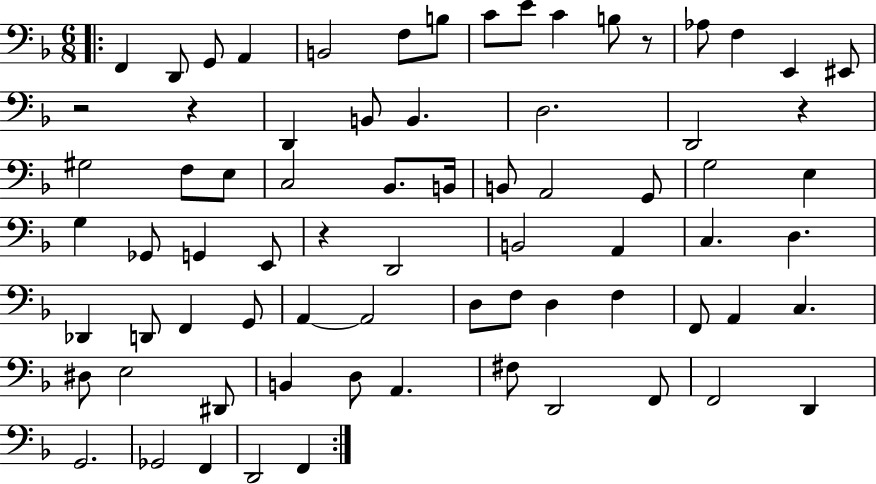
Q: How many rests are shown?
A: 5